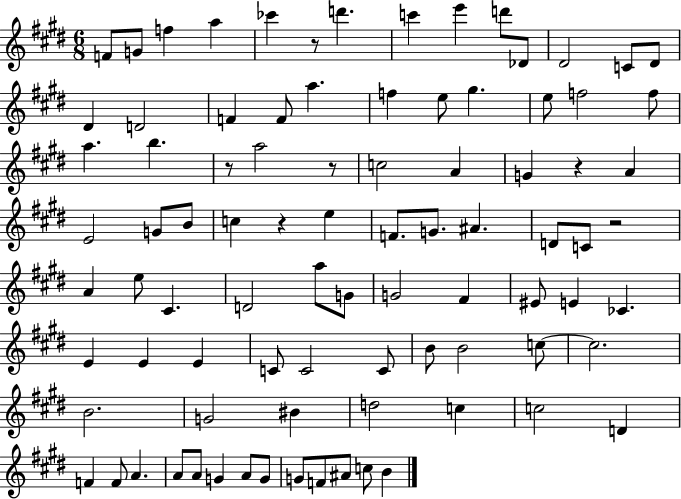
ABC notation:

X:1
T:
M:6/8
L:1/8
K:E
=F =G =f2 a2 | _c'2 z =d'3 | =c'2 e'2 =d' _D | D4 =C D |
D2 =D4 | =F2 =F a3 | =f2 e g3 | e =f4 =f |
a3 b3 | z a4 z | =c4 A2 | =G2 z2 A2 |
E4 =G B | =c2 z2 e2 | =F3/2 =G3/2 ^A3 | =D =C z4 |
A2 e C3 | =D4 a =G | =G4 F2 | ^E =E2 _C3 |
E2 E2 E2 | =C =C4 =C | B B4 =c- | =c6 |
B6 | =G4 ^B2 | =d4 =c2 | =c4 =D2 |
=F2 =F A3 | A A =G2 A =G | =G =F ^A =c B2 |]